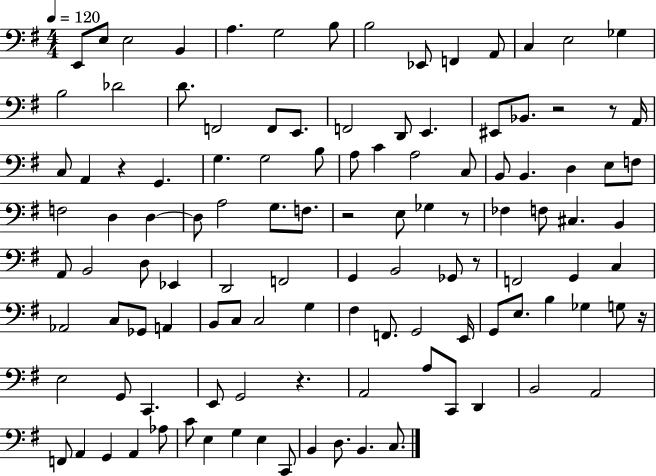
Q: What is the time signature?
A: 4/4